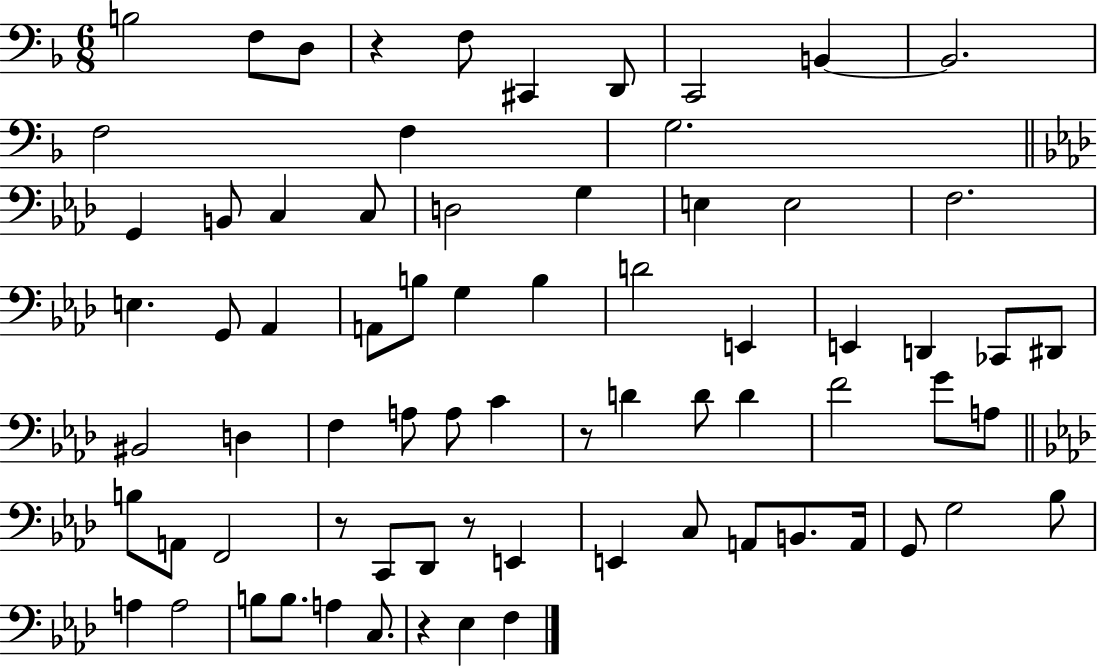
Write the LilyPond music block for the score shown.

{
  \clef bass
  \numericTimeSignature
  \time 6/8
  \key f \major
  b2 f8 d8 | r4 f8 cis,4 d,8 | c,2 b,4~ | b,2. | \break f2 f4 | g2. | \bar "||" \break \key aes \major g,4 b,8 c4 c8 | d2 g4 | e4 e2 | f2. | \break e4. g,8 aes,4 | a,8 b8 g4 b4 | d'2 e,4 | e,4 d,4 ces,8 dis,8 | \break bis,2 d4 | f4 a8 a8 c'4 | r8 d'4 d'8 d'4 | f'2 g'8 a8 | \break \bar "||" \break \key aes \major b8 a,8 f,2 | r8 c,8 des,8 r8 e,4 | e,4 c8 a,8 b,8. a,16 | g,8 g2 bes8 | \break a4 a2 | b8 b8. a4 c8. | r4 ees4 f4 | \bar "|."
}